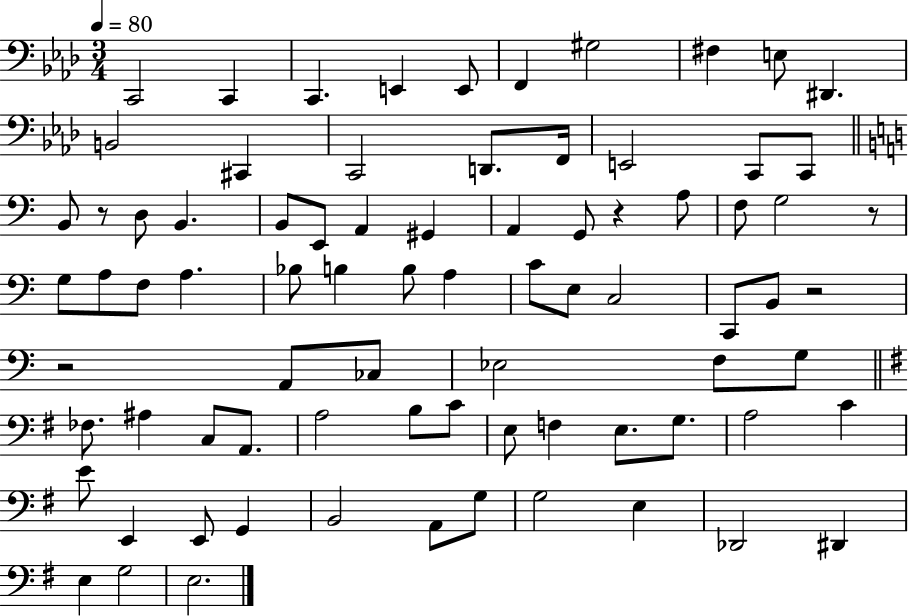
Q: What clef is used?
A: bass